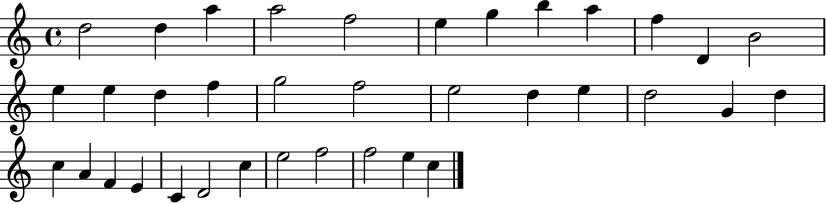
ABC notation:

X:1
T:
M:C
L:1/8
K:C
d4 d2 a2 | a4 f4 | e2 g2 b2 a2 | f2 D2 B4 |
e2 e2 d2 f2 | g4 f4 | e4 d2 e2 | d4 G2 d2 |
c2 A2 F2 E2 | C2 D4 c2 | e4 f4 | f4 e2 c2 |]